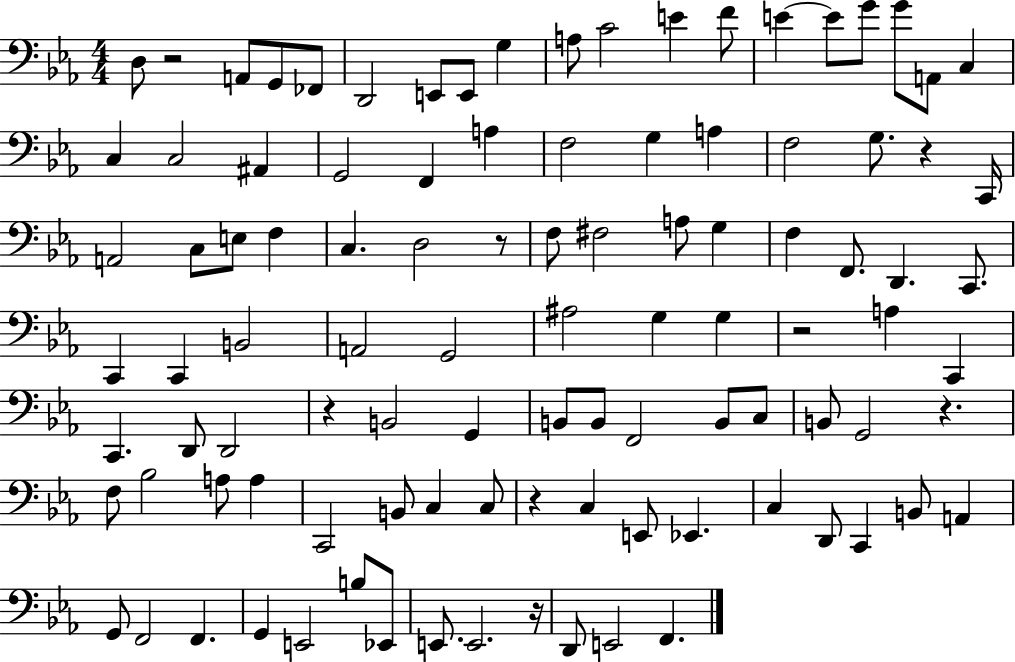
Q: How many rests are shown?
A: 8